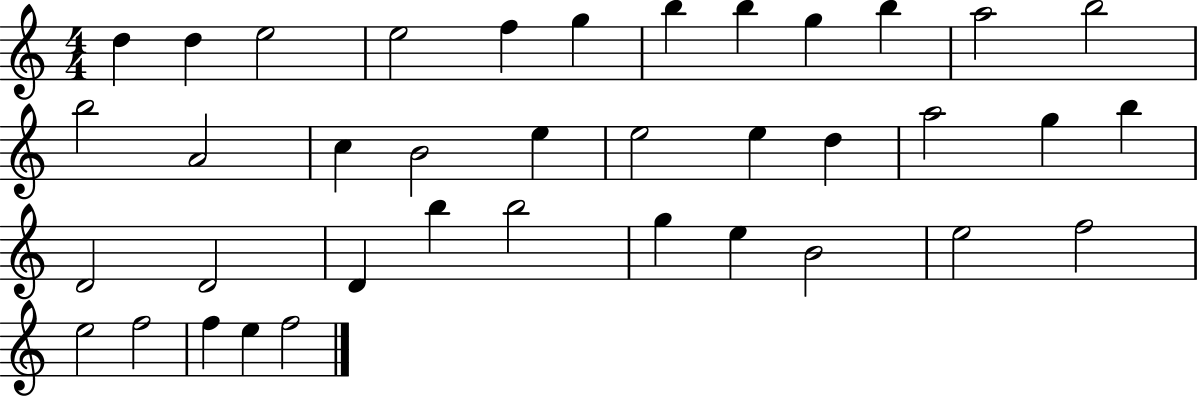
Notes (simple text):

D5/q D5/q E5/h E5/h F5/q G5/q B5/q B5/q G5/q B5/q A5/h B5/h B5/h A4/h C5/q B4/h E5/q E5/h E5/q D5/q A5/h G5/q B5/q D4/h D4/h D4/q B5/q B5/h G5/q E5/q B4/h E5/h F5/h E5/h F5/h F5/q E5/q F5/h